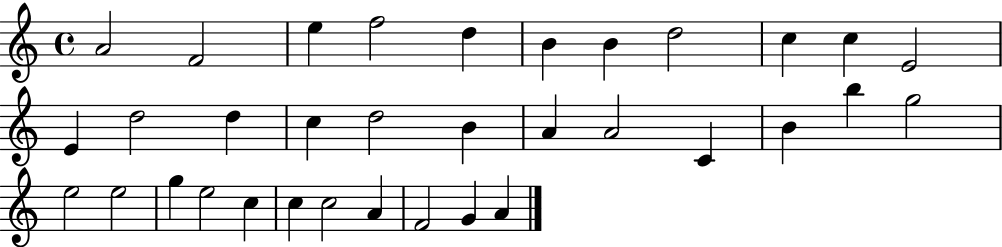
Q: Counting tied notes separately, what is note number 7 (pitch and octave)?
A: B4